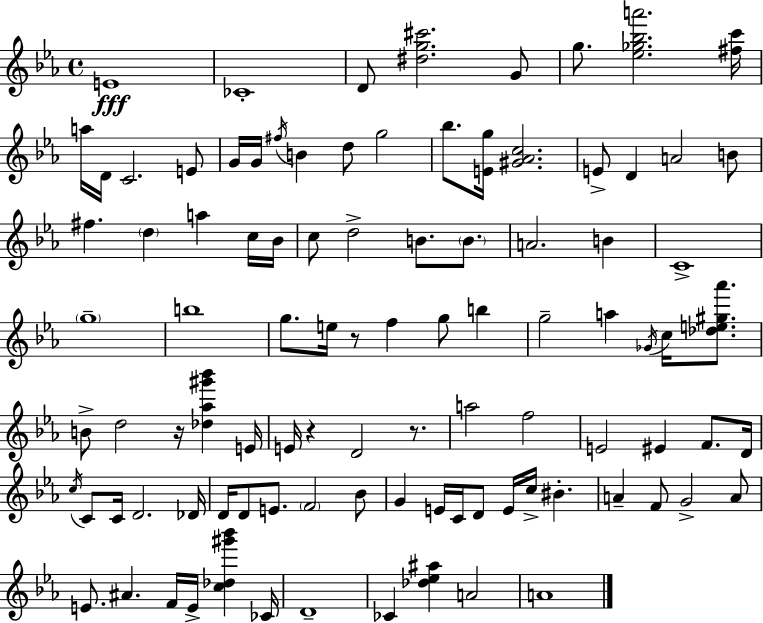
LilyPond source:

{
  \clef treble
  \time 4/4
  \defaultTimeSignature
  \key c \minor
  e'1\fff | ces'1-. | d'8 <dis'' g'' cis'''>2. g'8 | g''8. <ees'' ges'' bes'' a'''>2. <fis'' c'''>16 | \break a''16 d'16 c'2. e'8 | g'16 g'16 \acciaccatura { fis''16 } b'4 d''8 g''2 | bes''8. <e' g''>16 <gis' aes' c''>2. | e'8-> d'4 a'2 b'8 | \break fis''4. \parenthesize d''4 a''4 c''16 bes'16 | c''8 d''2-> b'8. \parenthesize b'8. | a'2. b'4 | c'1-> | \break \parenthesize g''1-- | b''1 | g''8. e''16 r8 f''4 g''8 b''4 | g''2-- a''4 \acciaccatura { ges'16 } c''16 <des'' e'' gis'' aes'''>8. | \break b'8-> d''2 r16 <des'' aes'' gis''' bes'''>4 e'16 | e'16 r4 d'2 r8. | a''2 f''2 | e'2 eis'4 f'8. d'16 | \break \acciaccatura { c''16 } c'8 c'16 d'2. des'16 | d'16 d'8 e'8. \parenthesize f'2 bes'8 | g'4 e'16 c'16 d'8 e'16 c''16-> bis'4.-. | a'4-- f'8 g'2-> a'8 | \break e'8. ais'4. f'16 e'16-> <c'' des'' gis''' bes'''>4 ces'16 | d'1-- | ces'4 <des'' ees'' ais''>4 a'2 | a'1 | \break \bar "|."
}